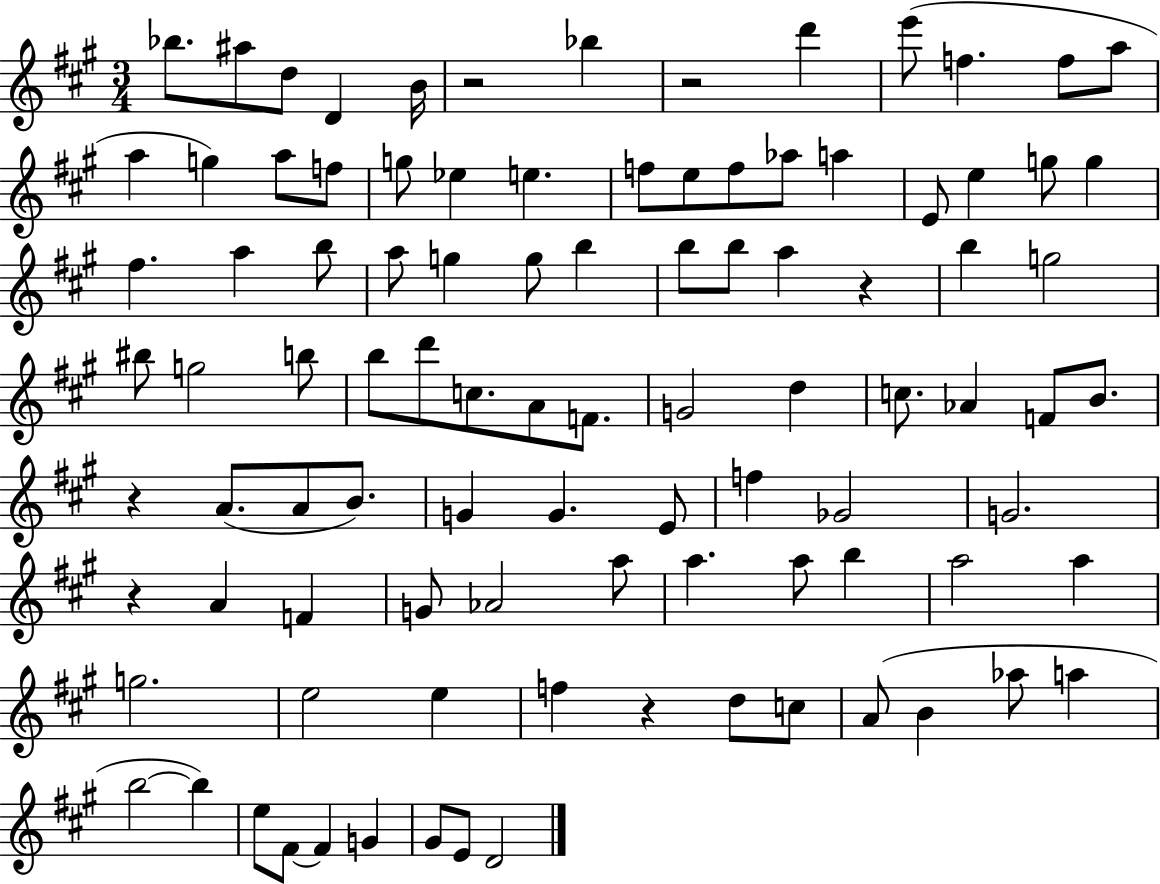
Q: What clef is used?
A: treble